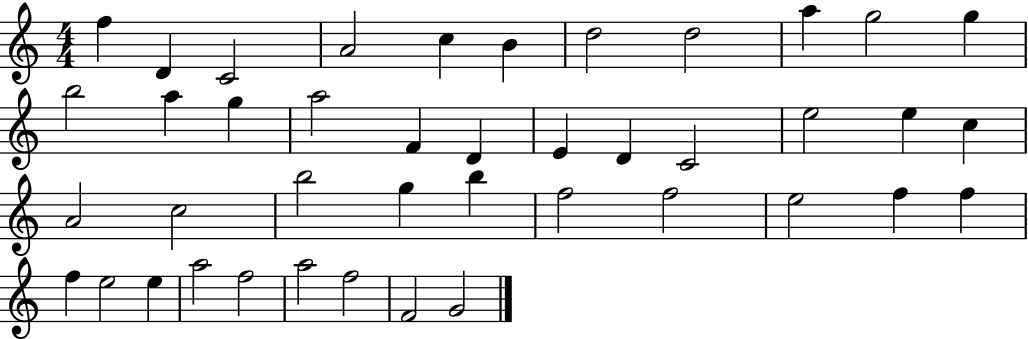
{
  \clef treble
  \numericTimeSignature
  \time 4/4
  \key c \major
  f''4 d'4 c'2 | a'2 c''4 b'4 | d''2 d''2 | a''4 g''2 g''4 | \break b''2 a''4 g''4 | a''2 f'4 d'4 | e'4 d'4 c'2 | e''2 e''4 c''4 | \break a'2 c''2 | b''2 g''4 b''4 | f''2 f''2 | e''2 f''4 f''4 | \break f''4 e''2 e''4 | a''2 f''2 | a''2 f''2 | f'2 g'2 | \break \bar "|."
}